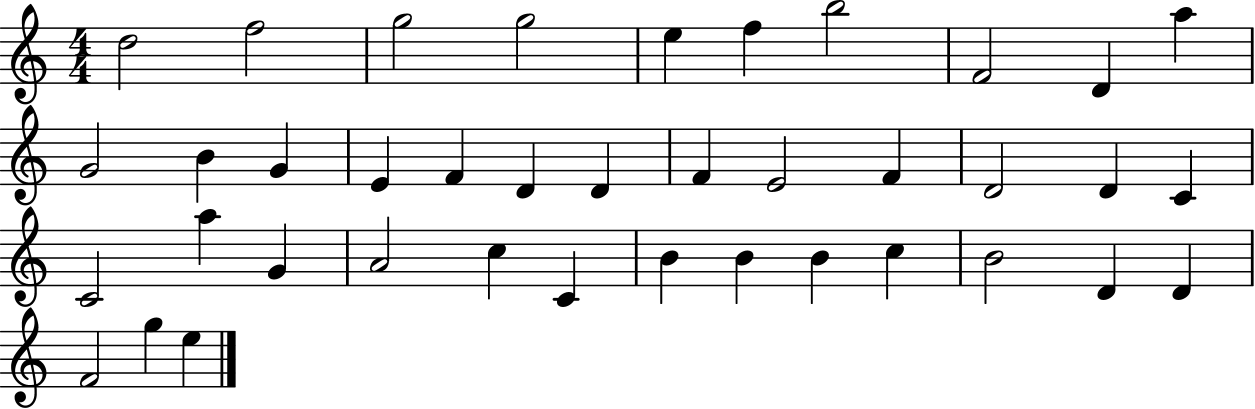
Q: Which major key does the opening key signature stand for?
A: C major